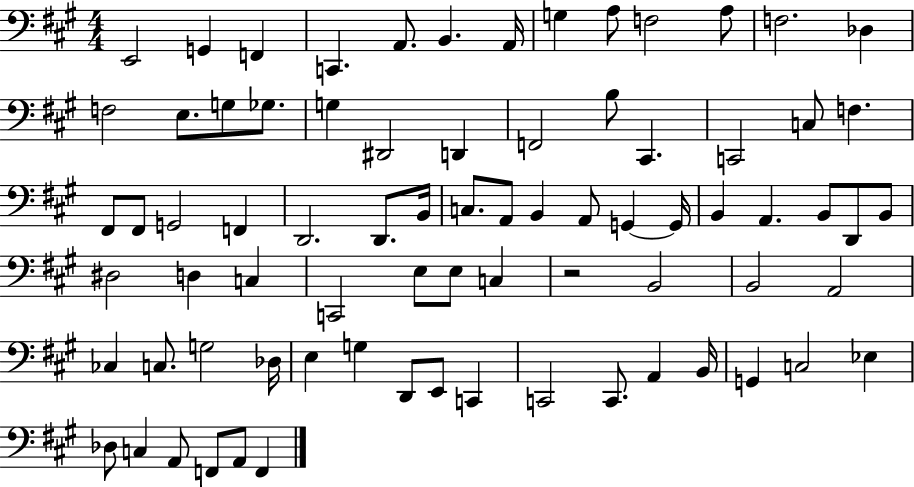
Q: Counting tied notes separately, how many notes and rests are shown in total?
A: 77